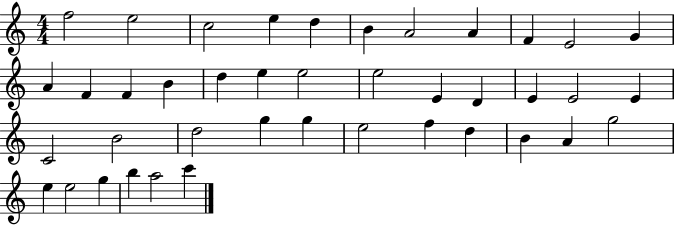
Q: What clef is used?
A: treble